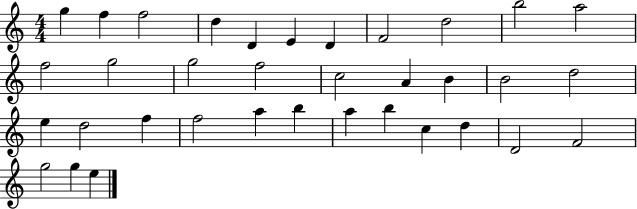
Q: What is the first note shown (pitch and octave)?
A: G5